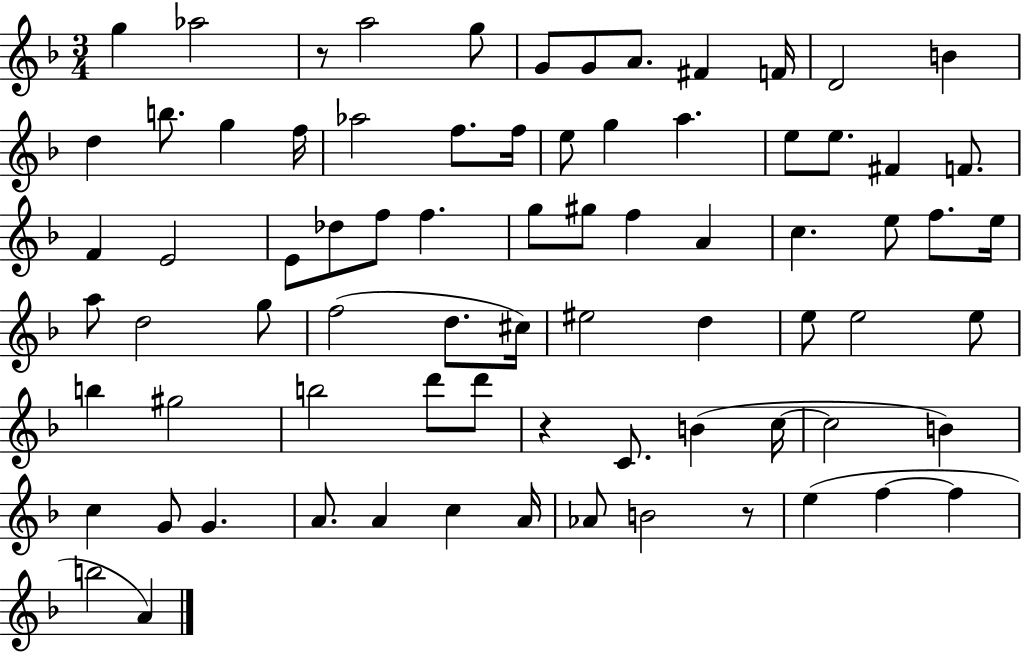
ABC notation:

X:1
T:
M:3/4
L:1/8
K:F
g2 _a4 | z a4 g | G G A3/2 ^F2 =F/2 | D4 =B2 |
d2 =b3/2 g2 f/2 | _a4 f3/2 f/2 | e g2 a3 | e e3/2 ^F2 =F3/2 |
F2 E4 | E _d f f3 | g ^g f2 A2 | c3 e f3/2 e/2 |
a d4 g | (f4 d3/2 ^c/2) | ^e4 d2 | e e4 e |
=b2 ^g4 | =b4 d' d' | z2 C3/2 (=B2 c/2- | c4 =B2) |
c2 G G3 | A3/2 A2 c2 A/2 | _A =B4 z | (e2 f2- f2 |
=b4 A2) |]